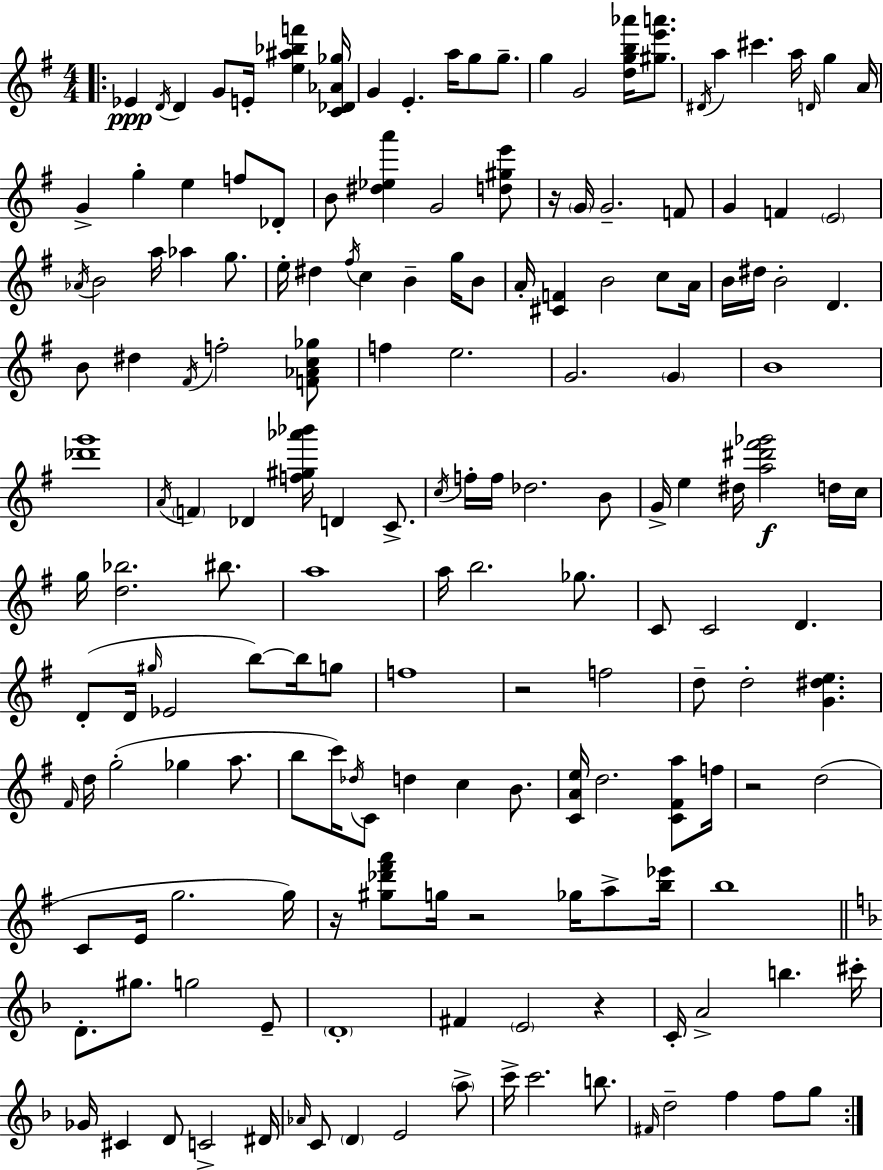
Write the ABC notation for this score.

X:1
T:
M:4/4
L:1/8
K:G
|: !ppp!_E2 {/D/2} D2 G .=E/2 [=e^a_b=f']2 [C_D_A_g]/2 | G2 .E3 a/2 g !tenuto!g3/2 | g2 G4 [dgb_a']/2 [^ge'=a']3/2 | {/^D/2} a2 ^c'3 a/2 {=D/2} g2 A/2 |
!accent!G2 .g2 e2 =f ._D | B [^d_ea']2 G4 [=d^g=e'] | z/2 G/2 !tenuto!G6 =F | G2 =F2 E4 |
{/_A/2} B4 =a/2 _a2 g3/2 | .e/2 ^d2 {/f/2} c2 !tenuto!B2 g/2 B | .A/2 [^C=F]2 B4 =c A/2 | B/2 ^d/2 .B4 =D3 |
B ^d2 {/F/2} .=f4 [=F_Ac_g] | =f2 e6 | G6 G2 | B8 |
[_d'g']8 | {/A/2} =F2 _D2 [=f^g_a'_b']/2 =D2 !accent!C3/2 | {/c/2} .=f/2 =f/2 _d6 B | !accent!G/2 e2 ^d/2 !f![a^d'f'_g']4 =d/2 c/2 |
g/2 [d_b]6 ^b3/2 | a8 | a/2 b6 _g3/2 | C C4 D3 |
(.D D/2 {^g/2} _E4 b-) b/2 =g | =f8 | z4 =f4 | !tenuto!d .d4 [G^de]3 |
{F/2} d/2 (.g4 _g2 a3/2 | b c'/2) {/_d/2} C =d2 c2 B3/2 | [CAe]/2 d6 [CFa] =f/2 | z4 (d4 |
C E/2 g6 g/2) | z/2 [^g_d'f'a'] =g/2 z4 _g/2 !accent!a [b_e']/2 | b8 ||
K:F
.D3/2 ^g3/2 =g4 !tenuto!E | .D8 | ^F2 E4 z2 | .C/2 !accent!A4 =b3 .^c'/2 |
_G/2 ^C2 D !accent!=C4 ^D/2 | {_A/2} C D2 E4 !accent!=a | !accent!c'/2 c'6 =b3/2 | {^F/2} !tenuto!d4 =f2 =f g :|